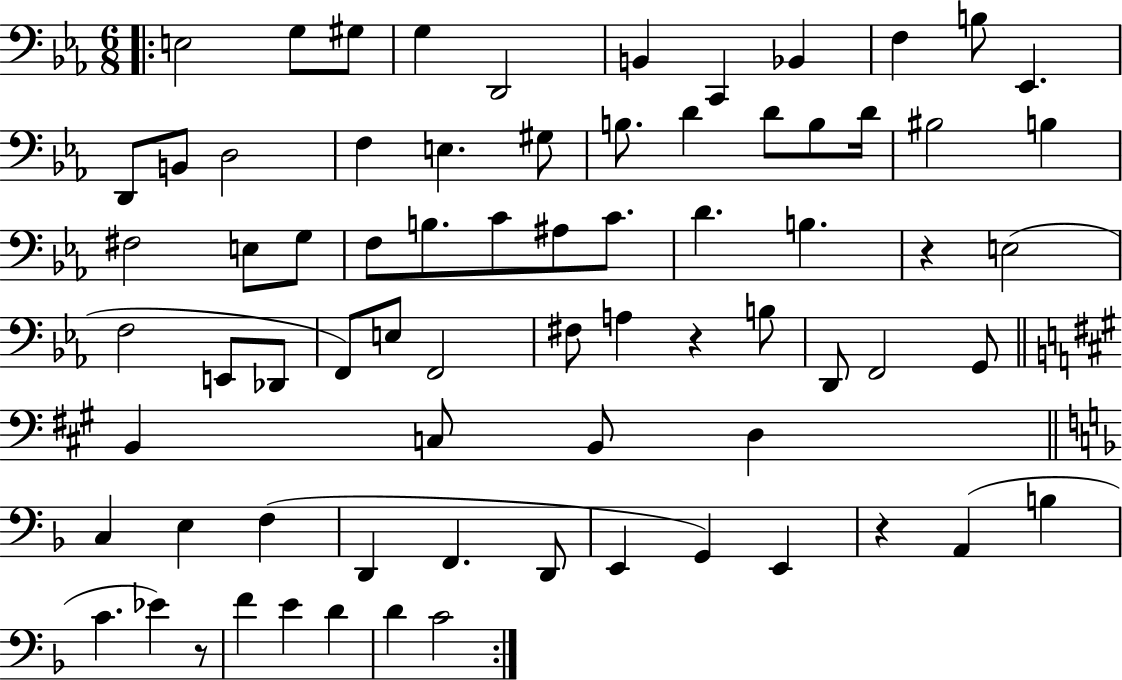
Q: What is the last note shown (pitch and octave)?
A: C4